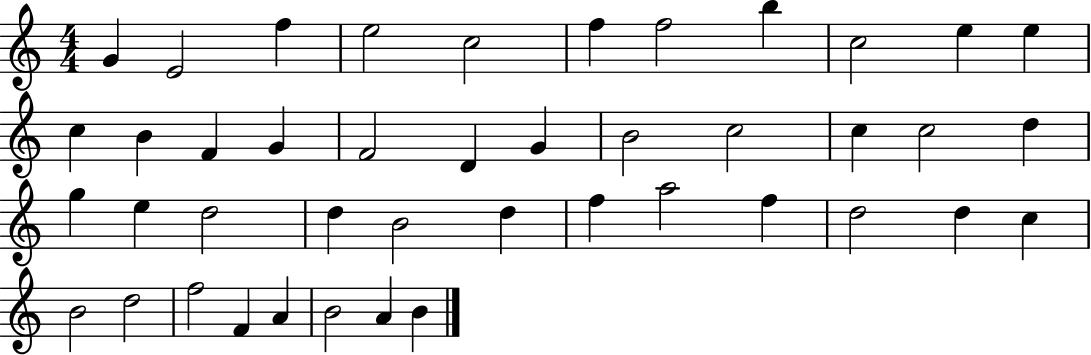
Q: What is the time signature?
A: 4/4